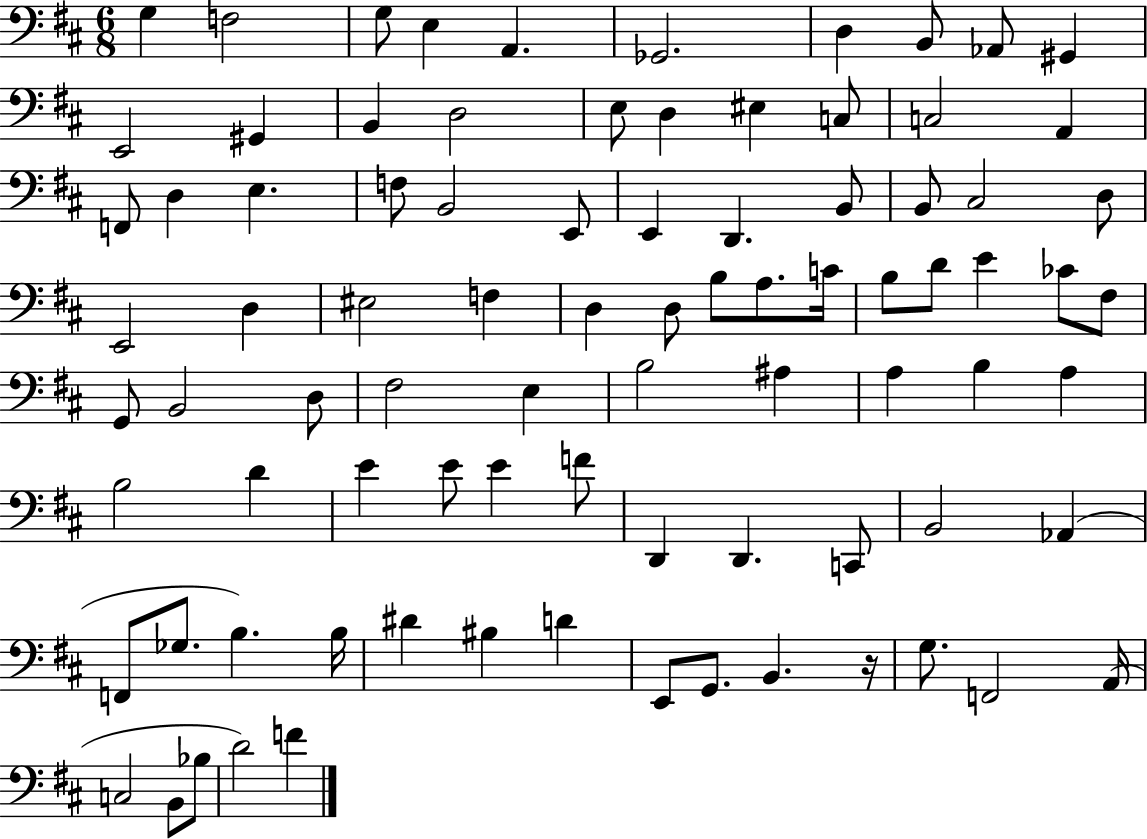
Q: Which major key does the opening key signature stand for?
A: D major